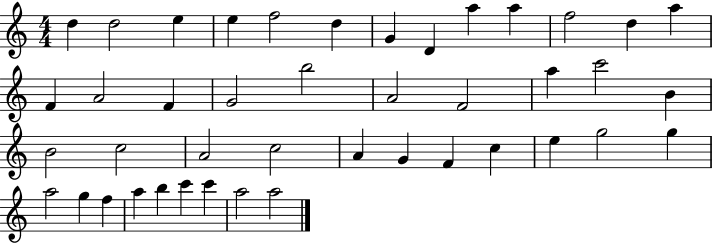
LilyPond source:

{
  \clef treble
  \numericTimeSignature
  \time 4/4
  \key c \major
  d''4 d''2 e''4 | e''4 f''2 d''4 | g'4 d'4 a''4 a''4 | f''2 d''4 a''4 | \break f'4 a'2 f'4 | g'2 b''2 | a'2 f'2 | a''4 c'''2 b'4 | \break b'2 c''2 | a'2 c''2 | a'4 g'4 f'4 c''4 | e''4 g''2 g''4 | \break a''2 g''4 f''4 | a''4 b''4 c'''4 c'''4 | a''2 a''2 | \bar "|."
}